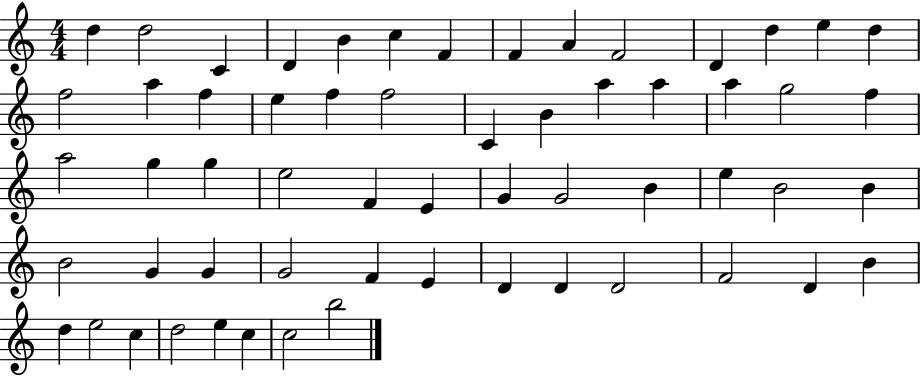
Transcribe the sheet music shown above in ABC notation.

X:1
T:
M:4/4
L:1/8
K:C
d2 d4 C2 | D2 B2 c2 F2 | F2 A2 F4 | D2 d2 e2 d2 |
f4 a2 f2 | e2 f2 f4 | C2 B2 a2 a2 | a2 g4 f2 |
a4 g2 g2 | e4 F2 E2 | G2 G4 B2 | e2 B4 B2 |
B4 G2 G2 | G4 F2 E2 | D2 D2 D4 | F4 D2 B2 |
d2 e4 c2 | d4 e2 c2 | c4 b4 |]